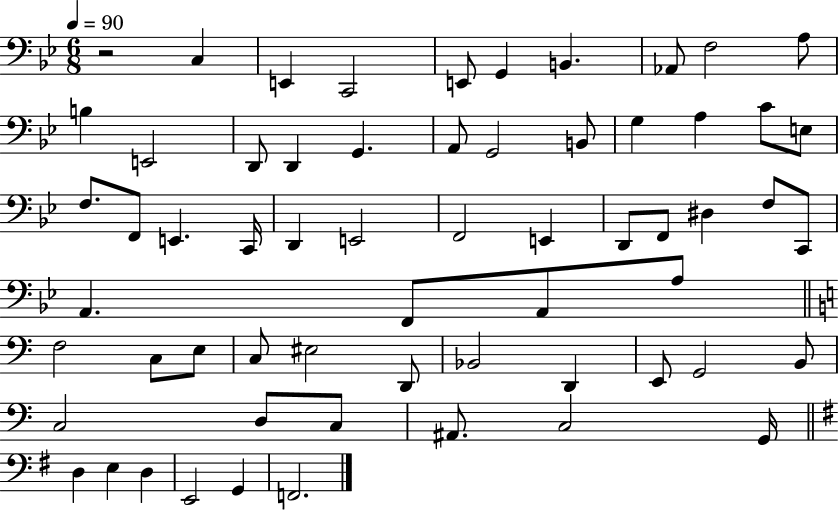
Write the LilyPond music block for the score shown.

{
  \clef bass
  \numericTimeSignature
  \time 6/8
  \key bes \major
  \tempo 4 = 90
  r2 c4 | e,4 c,2 | e,8 g,4 b,4. | aes,8 f2 a8 | \break b4 e,2 | d,8 d,4 g,4. | a,8 g,2 b,8 | g4 a4 c'8 e8 | \break f8. f,8 e,4. c,16 | d,4 e,2 | f,2 e,4 | d,8 f,8 dis4 f8 c,8 | \break a,4. f,8 a,8 a8 | \bar "||" \break \key a \minor f2 c8 e8 | c8 eis2 d,8 | bes,2 d,4 | e,8 g,2 b,8 | \break c2 d8 c8 | ais,8. c2 g,16 | \bar "||" \break \key e \minor d4 e4 d4 | e,2 g,4 | f,2. | \bar "|."
}